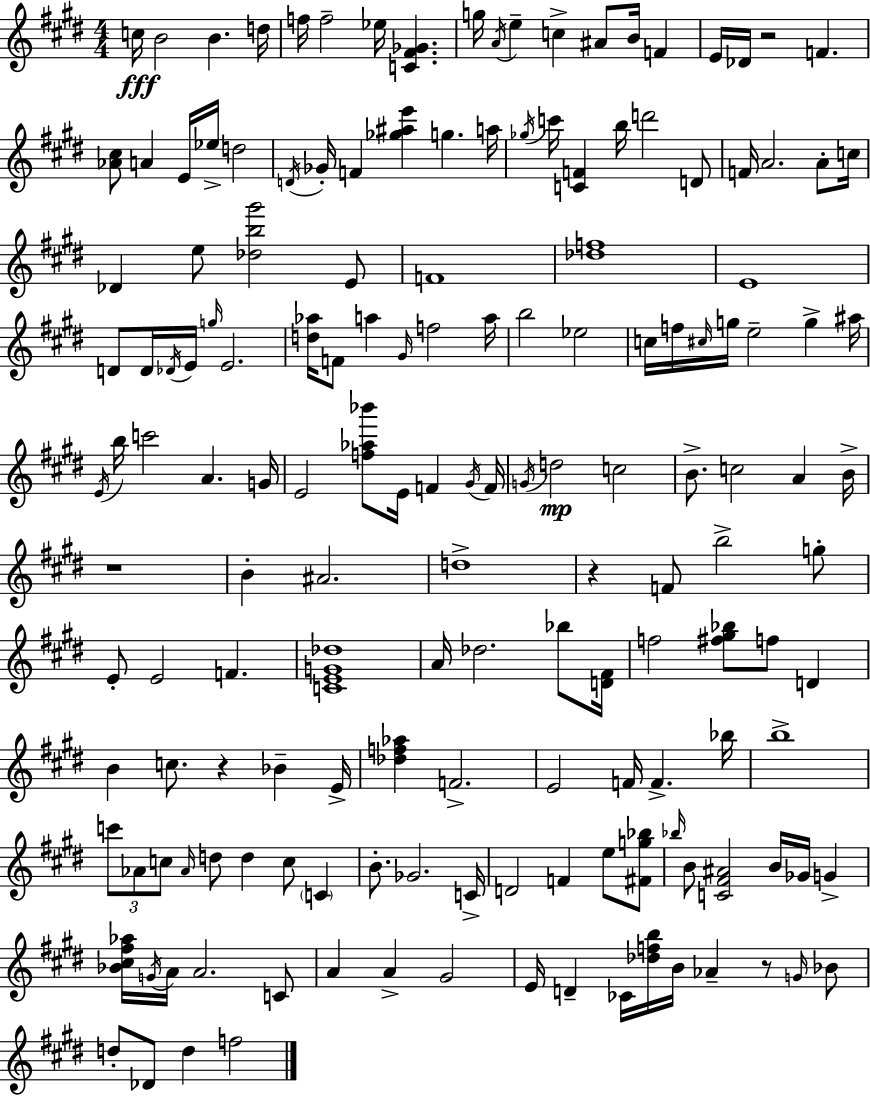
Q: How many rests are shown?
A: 5